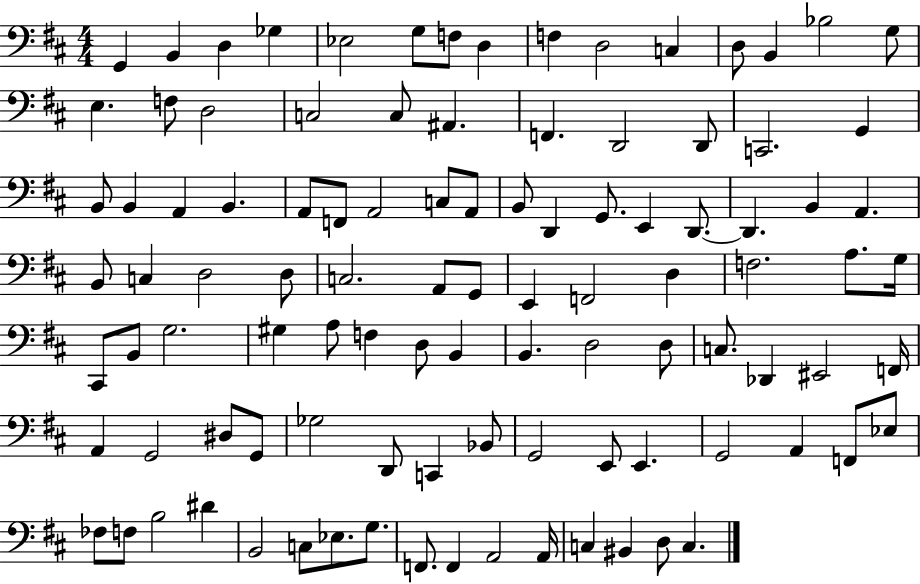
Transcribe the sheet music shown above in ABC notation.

X:1
T:
M:4/4
L:1/8
K:D clef=bass
G,,2 B,,2 D,2 _G,2 | _E,4 G, =F, D,2 | =F,2 D,4 =C,2 | D, B,,2 _B,4 G, |
E,3 =F, D,4 | =C,4 =C, ^A,,3 | =F,,3 D,,4 D,, | =C,,6 G,,2 |
B,, B,,2 A,,2 B,,3 | A,, =F,, A,,4 =C, A,, | B,, D,,2 G,,3/2 E,,2 D,,3/2- | D,,3 B,,2 A,,3 |
B,, =C,2 D,4 D, | =C,6 A,, G,, | E,,2 =F,,4 D,2 | =F,6 A,3/2 G,/2 |
C,, B,, G,6 | ^G,2 A, =F,2 D, B,,2 | B,,3 D,4 D, | =C,3/2 _D,,2 ^E,,4 =F,,/2 |
A,,2 G,,4 ^D, G,, | _G,4 D,, =C,,2 _B,, | G,,4 E,, E,,3 | G,,4 A,,2 =F,, _E, |
_F, =F, B,4 ^D2 | B,,4 =C, _E,3/2 G,3/2 | =F,,3/2 =F,,2 A,,4 A,,/2 | =C,2 ^B,,2 D, =C,3 |]